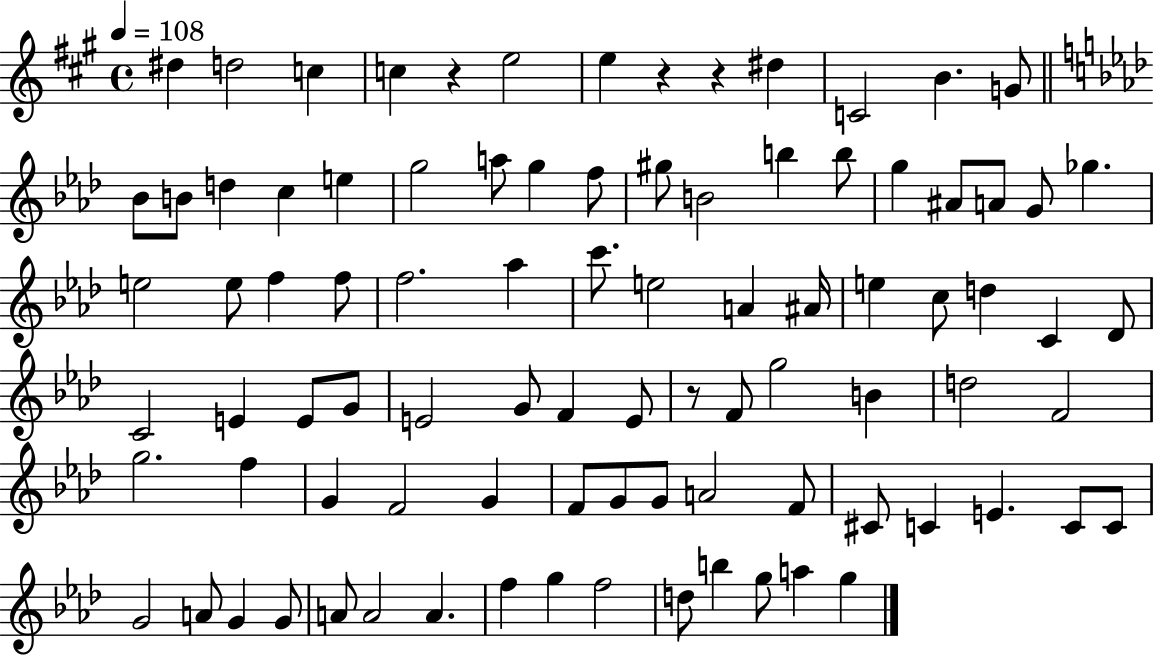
D#5/q D5/h C5/q C5/q R/q E5/h E5/q R/q R/q D#5/q C4/h B4/q. G4/e Bb4/e B4/e D5/q C5/q E5/q G5/h A5/e G5/q F5/e G#5/e B4/h B5/q B5/e G5/q A#4/e A4/e G4/e Gb5/q. E5/h E5/e F5/q F5/e F5/h. Ab5/q C6/e. E5/h A4/q A#4/s E5/q C5/e D5/q C4/q Db4/e C4/h E4/q E4/e G4/e E4/h G4/e F4/q E4/e R/e F4/e G5/h B4/q D5/h F4/h G5/h. F5/q G4/q F4/h G4/q F4/e G4/e G4/e A4/h F4/e C#4/e C4/q E4/q. C4/e C4/e G4/h A4/e G4/q G4/e A4/e A4/h A4/q. F5/q G5/q F5/h D5/e B5/q G5/e A5/q G5/q